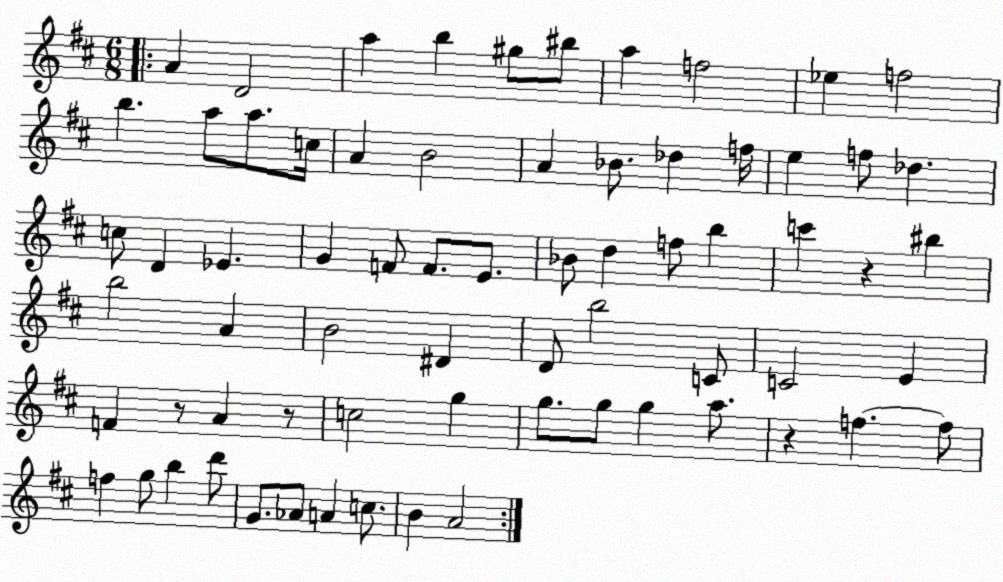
X:1
T:
M:6/8
L:1/8
K:D
|: A2 D4 | a2 b2 ^g ^b | a2 =f4 | _e2 =f4 |
b3 a a3/2 =c/2 | A2 B4 | A2 _B3/2 _d2 =f/2 | e2 =f _d3 |
=c D2 _E3 | G2 =F =F3/2 E3/2 | _B d2 =f =b2 | =c'2 z2 ^b2 |
b4 A2 | B4 ^D2 | D b4 =C | =C4 E2 |
=F2 z A2 z | =c4 g2 | g3/2 g g2 a3/2 | z2 =f3- =f |
=f2 g b2 d' | G3/2 _A =A2 =c3/2 | B2 A4 :|